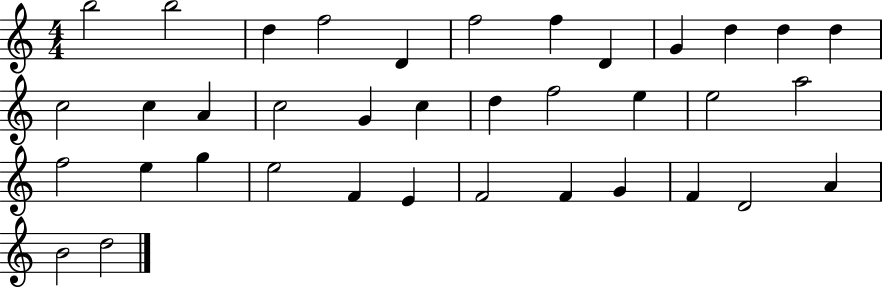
{
  \clef treble
  \numericTimeSignature
  \time 4/4
  \key c \major
  b''2 b''2 | d''4 f''2 d'4 | f''2 f''4 d'4 | g'4 d''4 d''4 d''4 | \break c''2 c''4 a'4 | c''2 g'4 c''4 | d''4 f''2 e''4 | e''2 a''2 | \break f''2 e''4 g''4 | e''2 f'4 e'4 | f'2 f'4 g'4 | f'4 d'2 a'4 | \break b'2 d''2 | \bar "|."
}